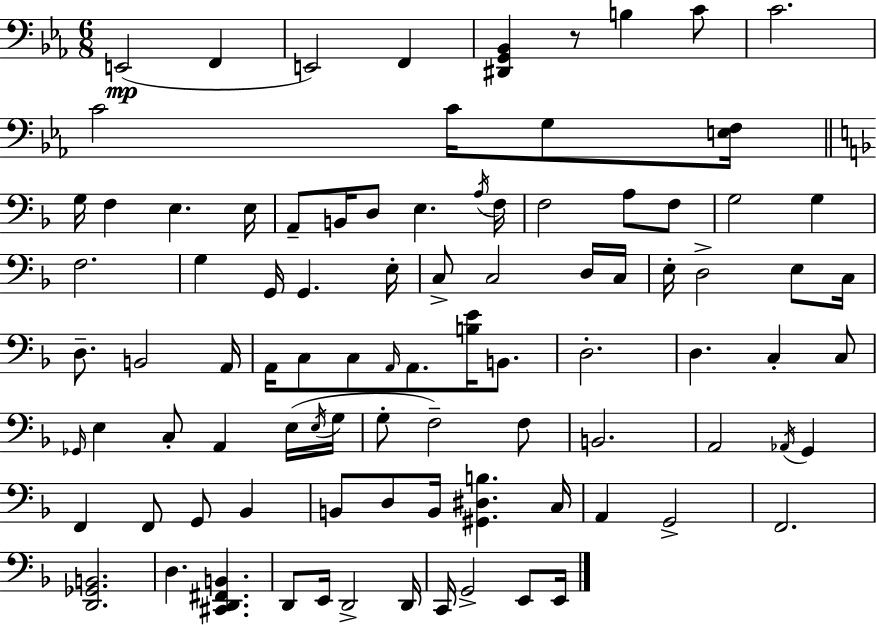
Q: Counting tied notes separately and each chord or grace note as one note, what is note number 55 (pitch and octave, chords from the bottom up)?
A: Gb2